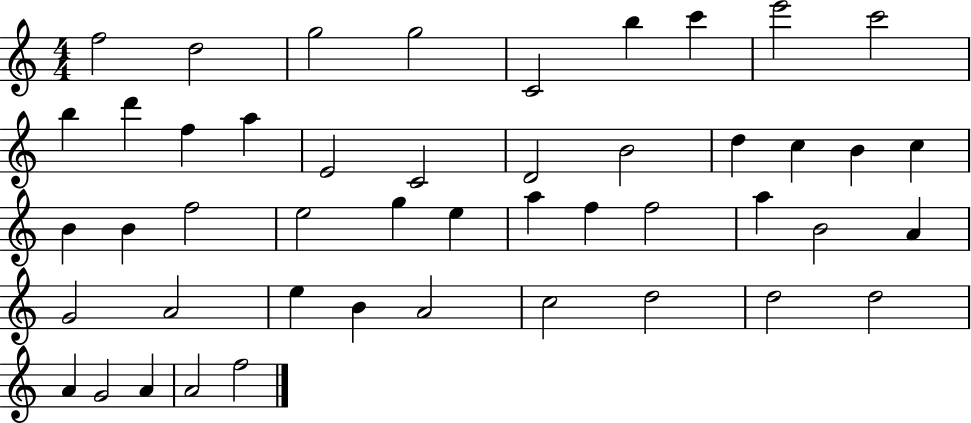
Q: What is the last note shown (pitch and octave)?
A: F5